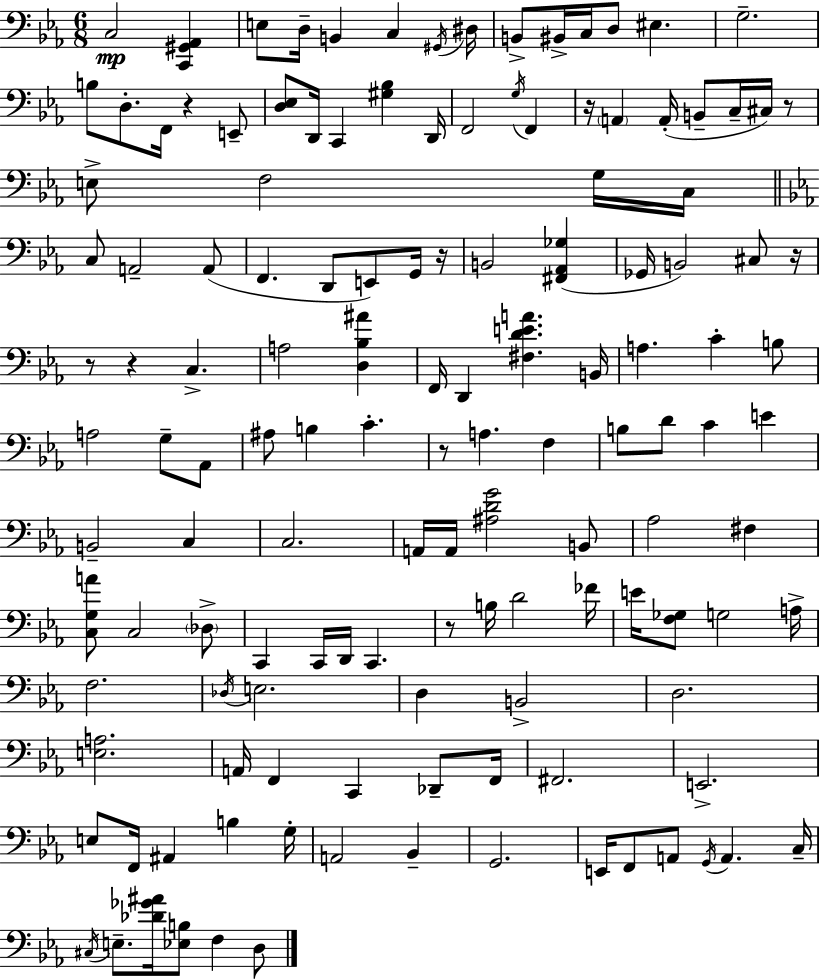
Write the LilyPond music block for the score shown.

{
  \clef bass
  \numericTimeSignature
  \time 6/8
  \key c \minor
  c2\mp <c, gis, aes,>4 | e8 d16-- b,4 c4 \acciaccatura { gis,16 } dis16 | b,8-> bis,16-> c16 d8 eis4. | g2.-- | \break b8 d8.-. f,16 r4 e,8-- | <d ees>8 d,16 c,4 <gis bes>4 d,16 | f,2 \acciaccatura { g16 } f,4 | r16 \parenthesize a,4 a,16-.( b,8-- c16-- cis16) r8 | \break e8-> f2 g16 c16 | \bar "||" \break \key ees \major c8 a,2-- a,8( | f,4. d,8 e,8) g,16 r16 | b,2 <fis, aes, ges>4( | ges,16 b,2) cis8 r16 | \break r8 r4 c4.-> | a2 <d bes ais'>4 | f,16 d,4 <fis d' e' a'>4. b,16 | a4. c'4-. b8 | \break a2 g8-- aes,8 | ais8 b4 c'4.-. | r8 a4. f4 | b8 d'8 c'4 e'4 | \break b,2-- c4 | c2. | a,16 a,16 <ais d' g'>2 b,8 | aes2 fis4 | \break <c g a'>8 c2 \parenthesize des8-> | c,4 c,16 d,16 c,4. | r8 b16 d'2 fes'16 | e'16 <f ges>8 g2 a16-> | \break f2. | \acciaccatura { des16 } e2. | d4 b,2-> | d2. | \break <e a>2. | a,16 f,4 c,4 des,8-- f,16 | fis,2. | e,2.-> | \break e8 f,16 ais,4 b4 g16-. | a,2 bes,4-- | g,2. | e,16 f,8 a,8 \acciaccatura { g,16 } a,4. c16-- | \break \acciaccatura { cis16 } e8.-- <des' ges' ais'>16 <ees b>8 f4 d8 | \bar "|."
}